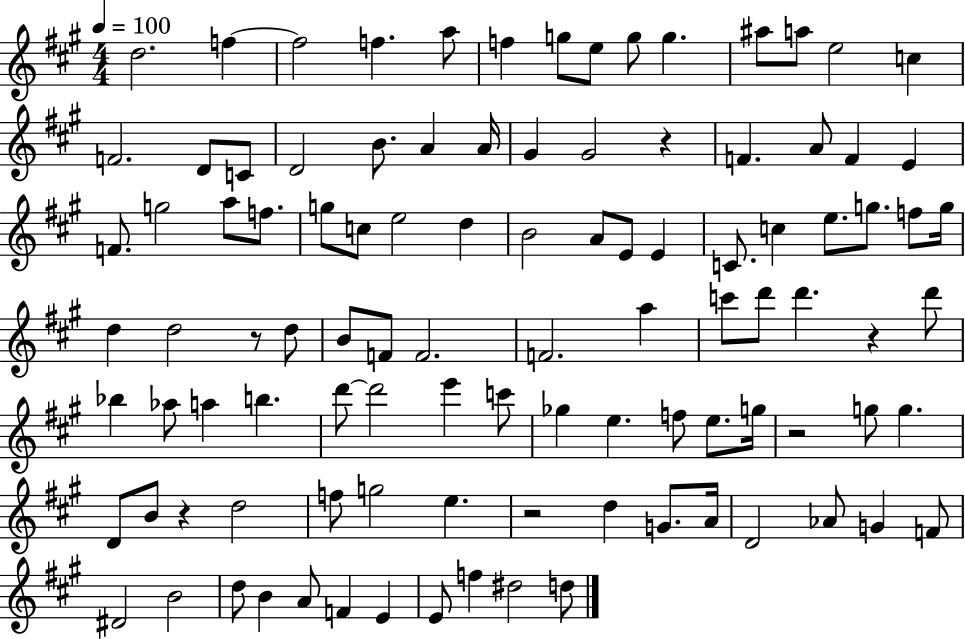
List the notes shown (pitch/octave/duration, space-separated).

D5/h. F5/q F5/h F5/q. A5/e F5/q G5/e E5/e G5/e G5/q. A#5/e A5/e E5/h C5/q F4/h. D4/e C4/e D4/h B4/e. A4/q A4/s G#4/q G#4/h R/q F4/q. A4/e F4/q E4/q F4/e. G5/h A5/e F5/e. G5/e C5/e E5/h D5/q B4/h A4/e E4/e E4/q C4/e. C5/q E5/e. G5/e. F5/e G5/s D5/q D5/h R/e D5/e B4/e F4/e F4/h. F4/h. A5/q C6/e D6/e D6/q. R/q D6/e Bb5/q Ab5/e A5/q B5/q. D6/e D6/h E6/q C6/e Gb5/q E5/q. F5/e E5/e. G5/s R/h G5/e G5/q. D4/e B4/e R/q D5/h F5/e G5/h E5/q. R/h D5/q G4/e. A4/s D4/h Ab4/e G4/q F4/e D#4/h B4/h D5/e B4/q A4/e F4/q E4/q E4/e F5/q D#5/h D5/e